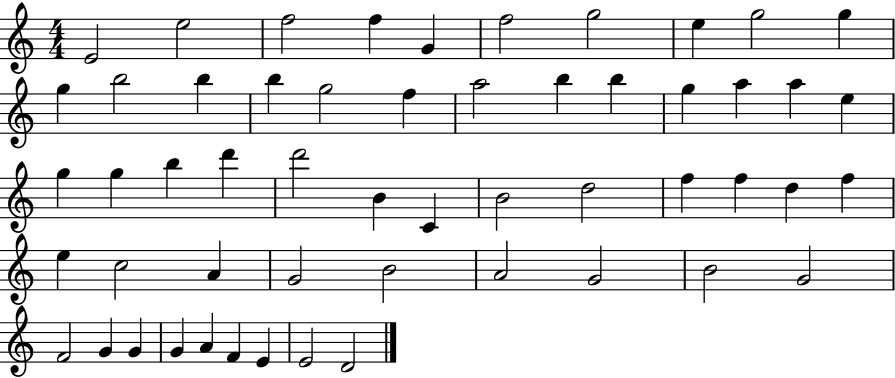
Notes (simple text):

E4/h E5/h F5/h F5/q G4/q F5/h G5/h E5/q G5/h G5/q G5/q B5/h B5/q B5/q G5/h F5/q A5/h B5/q B5/q G5/q A5/q A5/q E5/q G5/q G5/q B5/q D6/q D6/h B4/q C4/q B4/h D5/h F5/q F5/q D5/q F5/q E5/q C5/h A4/q G4/h B4/h A4/h G4/h B4/h G4/h F4/h G4/q G4/q G4/q A4/q F4/q E4/q E4/h D4/h